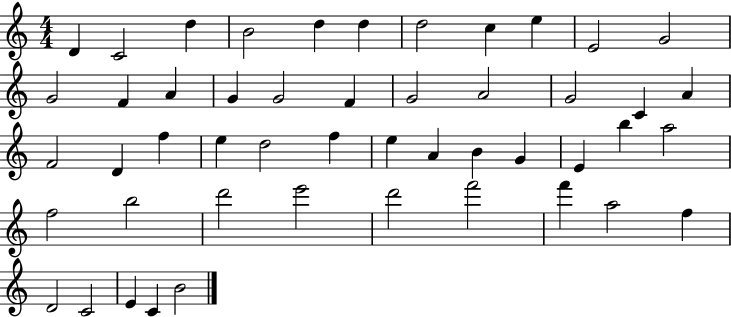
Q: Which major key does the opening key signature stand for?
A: C major